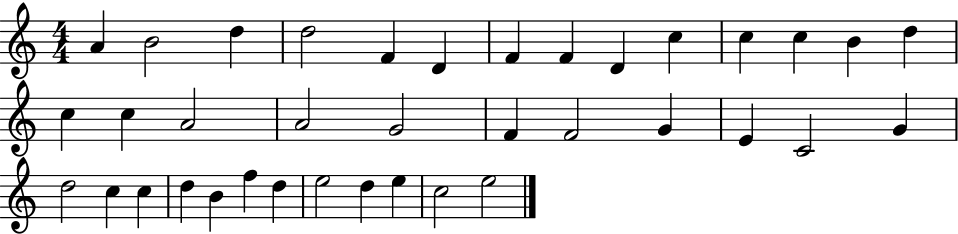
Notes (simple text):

A4/q B4/h D5/q D5/h F4/q D4/q F4/q F4/q D4/q C5/q C5/q C5/q B4/q D5/q C5/q C5/q A4/h A4/h G4/h F4/q F4/h G4/q E4/q C4/h G4/q D5/h C5/q C5/q D5/q B4/q F5/q D5/q E5/h D5/q E5/q C5/h E5/h